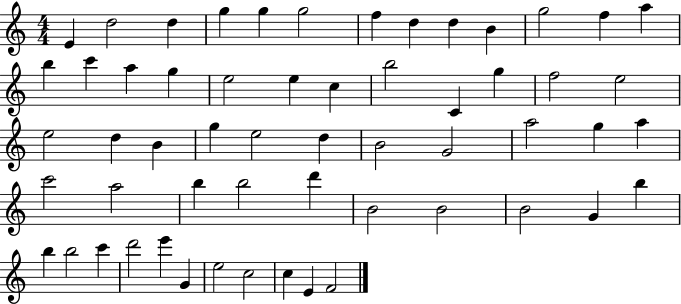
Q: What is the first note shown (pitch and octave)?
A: E4